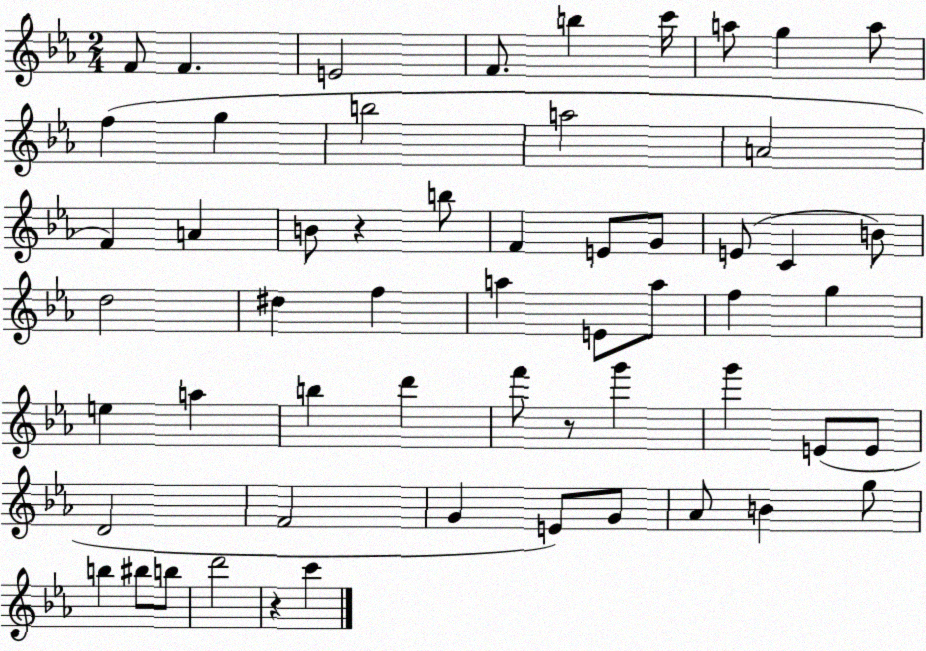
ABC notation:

X:1
T:
M:2/4
L:1/8
K:Eb
F F3 | =E4 | F3/2 =b2 c'/2 | =a g2 =a |
(f2 g2 | =b4 | =a4 | =A4 |
F2) =A2 | =B z2 =b | F2 =E G | (=E C2 =B) |
d4 | ^d2 f2 | =a2 =E =a | f2 g2 |
=e2 =a2 | =b2 d'2 | f' z g'2 | g'2 (=E =E |
D4 | F4 | G2 =E) G | A =B2 g |
=b2 ^b =b | d'4 | z2 c'2 |]